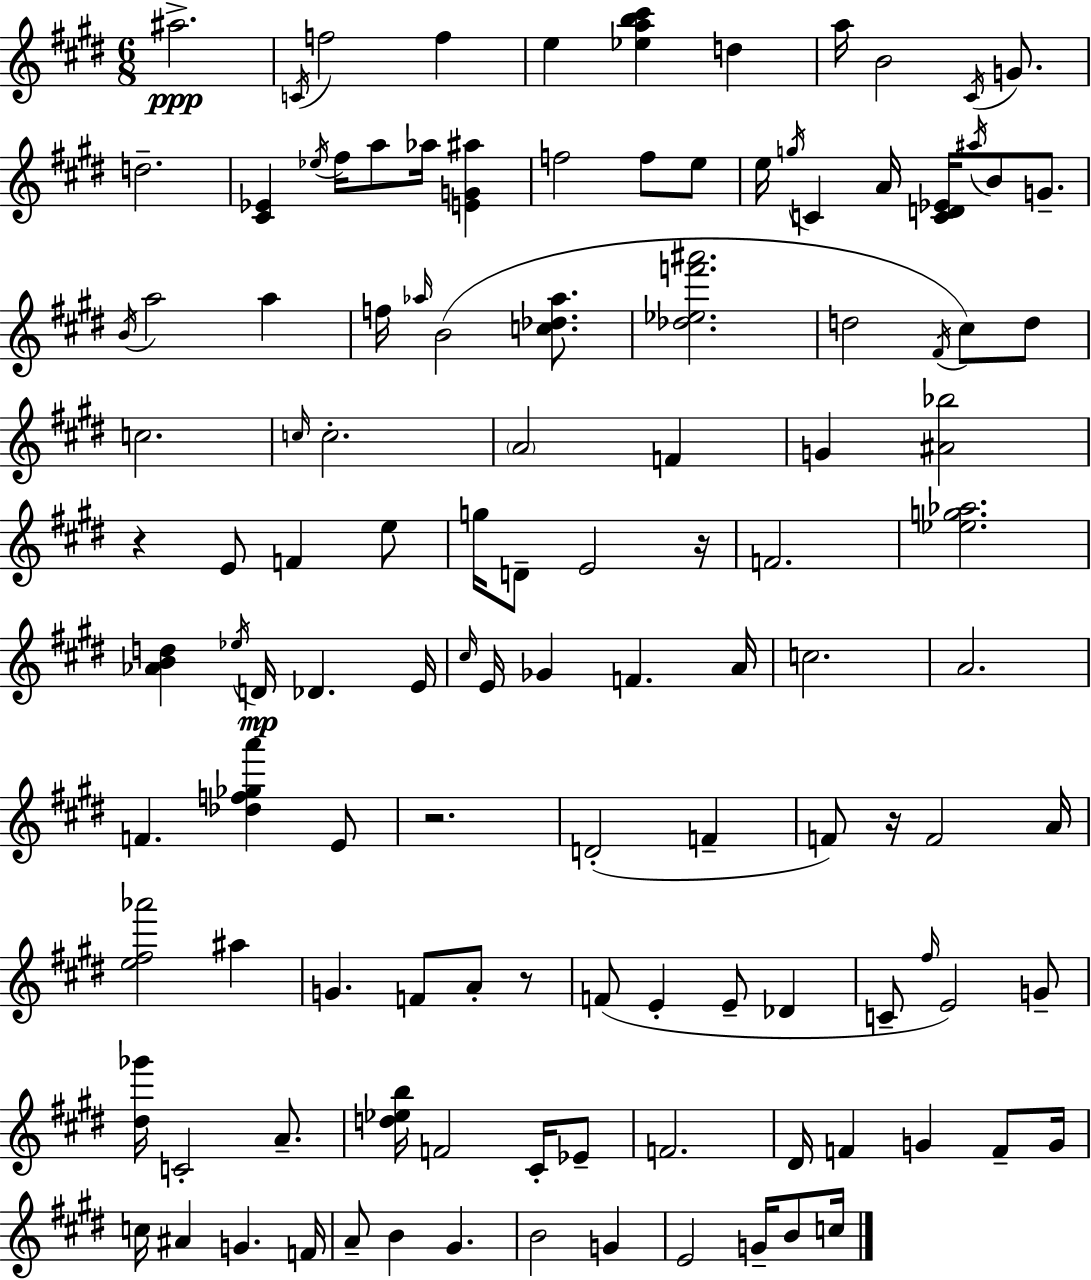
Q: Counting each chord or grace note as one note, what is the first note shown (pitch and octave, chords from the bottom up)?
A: A#5